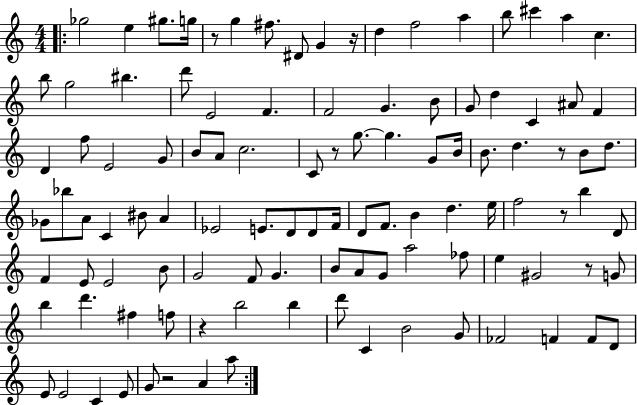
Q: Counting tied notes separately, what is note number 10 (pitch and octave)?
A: F5